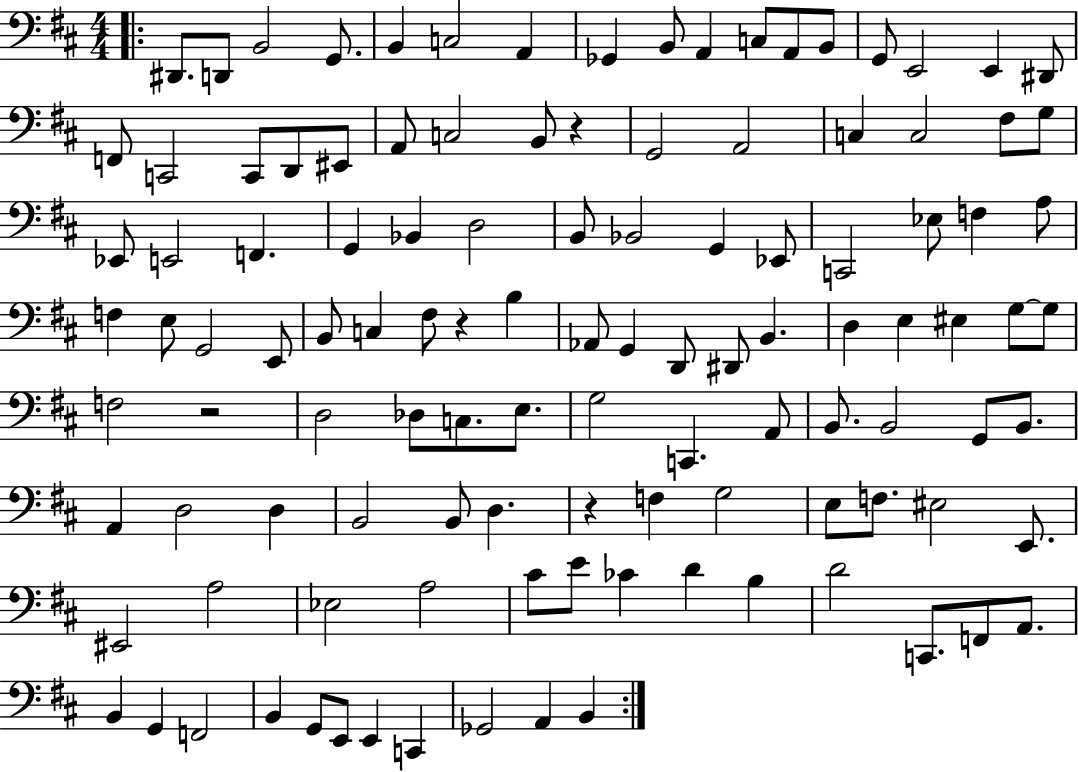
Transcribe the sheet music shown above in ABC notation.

X:1
T:
M:4/4
L:1/8
K:D clef=bass
|: ^D,,3/2 =D,, B,,4 G,,3/2 | B,,2 =C,4 A,,2 | _G,,2 B,, A,,2 =C, A,, B,, | G,, E,,4 E,,2 ^D,, |
=F,, =C,,4 =C,, D,, ^E,, | A,, =C,4 B,, z2 | G,,4 A,,4 | =C,2 =C,4 F, G, |
_E,, =E,,4 =F,,3 | G,,2 _B,,2 D,4 | B,, _B,,4 G,,2 _E,, | =C,,4 _E, =F,2 A, |
=F,2 E, G,,4 E,, | B,, =C,2 F, z2 B,2 | _A,, G,,2 D,, ^D,, B,,3 | D,2 E,2 ^E,2 G,- G, |
=F,4 z4 | D,4 _D, =C,3/2 E,3/2 | G,4 =C,,3 A,, | B,,3/2 B,,4 G,, B,,3/2 |
A,,2 D,4 D,2 | B,,4 B,, D,3 | z2 =F,2 G,4 | E, =F,3/2 ^E,4 =E,,3/2 |
^E,,4 A,4 | _E,4 A,4 | C E _C2 D2 B,2 | D4 =C,,3/2 =F,, A,,3/2 |
B,,2 G,,2 =F,,4 | B,,2 G,, E,, E,,2 =C,,2 | _G,,4 A,,2 B,,2 :|